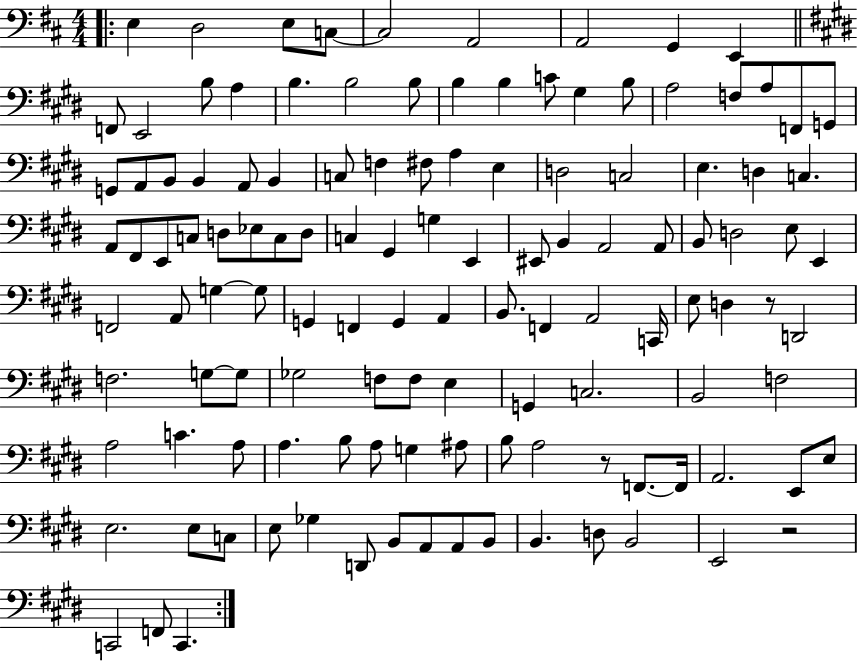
E3/q D3/h E3/e C3/e C3/h A2/h A2/h G2/q E2/q F2/e E2/h B3/e A3/q B3/q. B3/h B3/e B3/q B3/q C4/e G#3/q B3/e A3/h F3/e A3/e F2/e G2/e G2/e A2/e B2/e B2/q A2/e B2/q C3/e F3/q F#3/e A3/q E3/q D3/h C3/h E3/q. D3/q C3/q. A2/e F#2/e E2/e C3/e D3/e Eb3/e C3/e D3/e C3/q G#2/q G3/q E2/q E#2/e B2/q A2/h A2/e B2/e D3/h E3/e E2/q F2/h A2/e G3/q G3/e G2/q F2/q G2/q A2/q B2/e. F2/q A2/h C2/s E3/e D3/q R/e D2/h F3/h. G3/e G3/e Gb3/h F3/e F3/e E3/q G2/q C3/h. B2/h F3/h A3/h C4/q. A3/e A3/q. B3/e A3/e G3/q A#3/e B3/e A3/h R/e F2/e. F2/s A2/h. E2/e E3/e E3/h. E3/e C3/e E3/e Gb3/q D2/e B2/e A2/e A2/e B2/e B2/q. D3/e B2/h E2/h R/h C2/h F2/e C2/q.